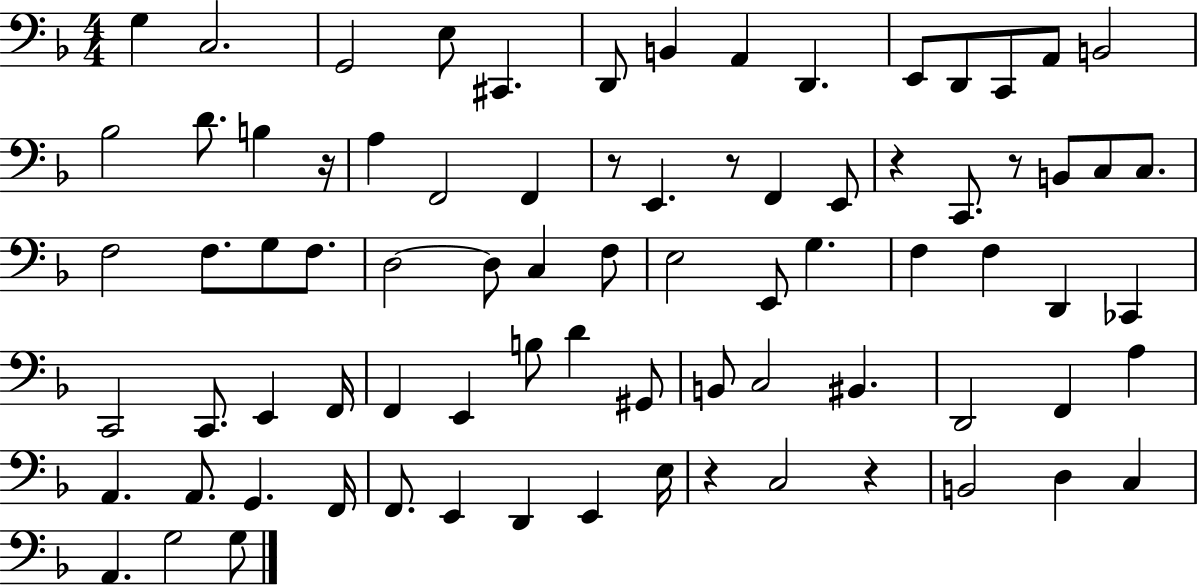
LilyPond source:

{
  \clef bass
  \numericTimeSignature
  \time 4/4
  \key f \major
  g4 c2. | g,2 e8 cis,4. | d,8 b,4 a,4 d,4. | e,8 d,8 c,8 a,8 b,2 | \break bes2 d'8. b4 r16 | a4 f,2 f,4 | r8 e,4. r8 f,4 e,8 | r4 c,8. r8 b,8 c8 c8. | \break f2 f8. g8 f8. | d2~ d8 c4 f8 | e2 e,8 g4. | f4 f4 d,4 ces,4 | \break c,2 c,8. e,4 f,16 | f,4 e,4 b8 d'4 gis,8 | b,8 c2 bis,4. | d,2 f,4 a4 | \break a,4. a,8. g,4. f,16 | f,8. e,4 d,4 e,4 e16 | r4 c2 r4 | b,2 d4 c4 | \break a,4. g2 g8 | \bar "|."
}